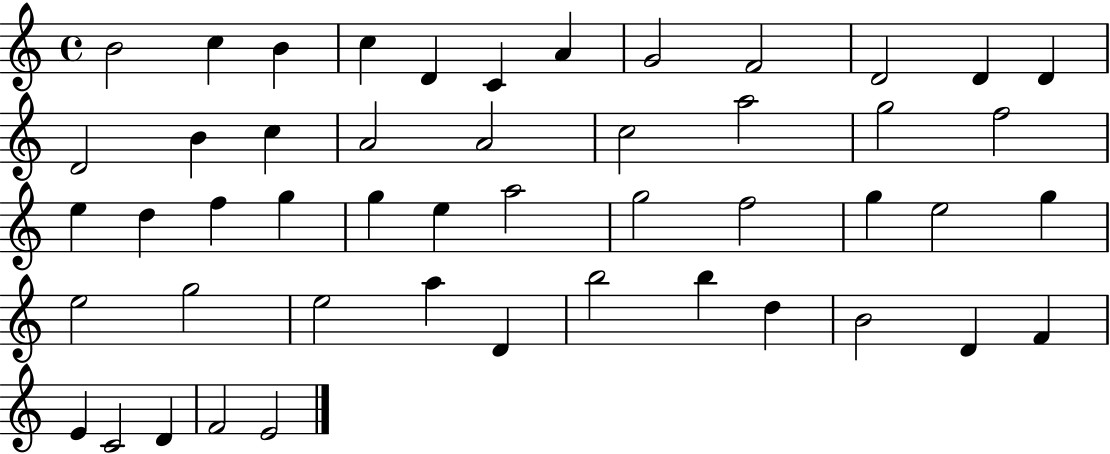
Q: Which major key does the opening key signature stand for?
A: C major